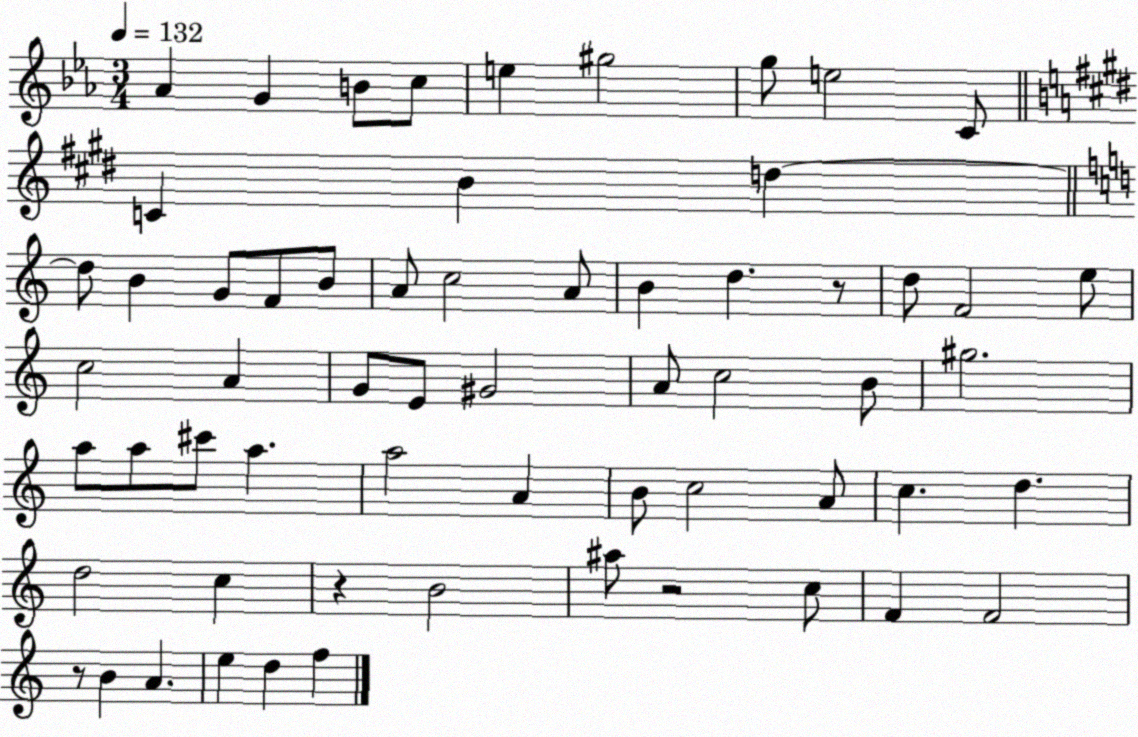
X:1
T:
M:3/4
L:1/8
Q:1/4=132
K:Eb
A2 G2 =B c | =e2 ^g4 | g =e4 C ||
K:E
=C2 B2 =d2- ||
K:C
d B2 G F B | A c4 A | B2 d3 z | d F4 e |
c4 A2 | G E ^G4 | A c4 B | ^g6 |
a a ^c' a3 | a4 A2 | B c4 A | c3 d3 |
d4 c2 | z2 B4 | ^a z4 c | F2 F4 |
z B2 A3 | e2 d2 f2 |]